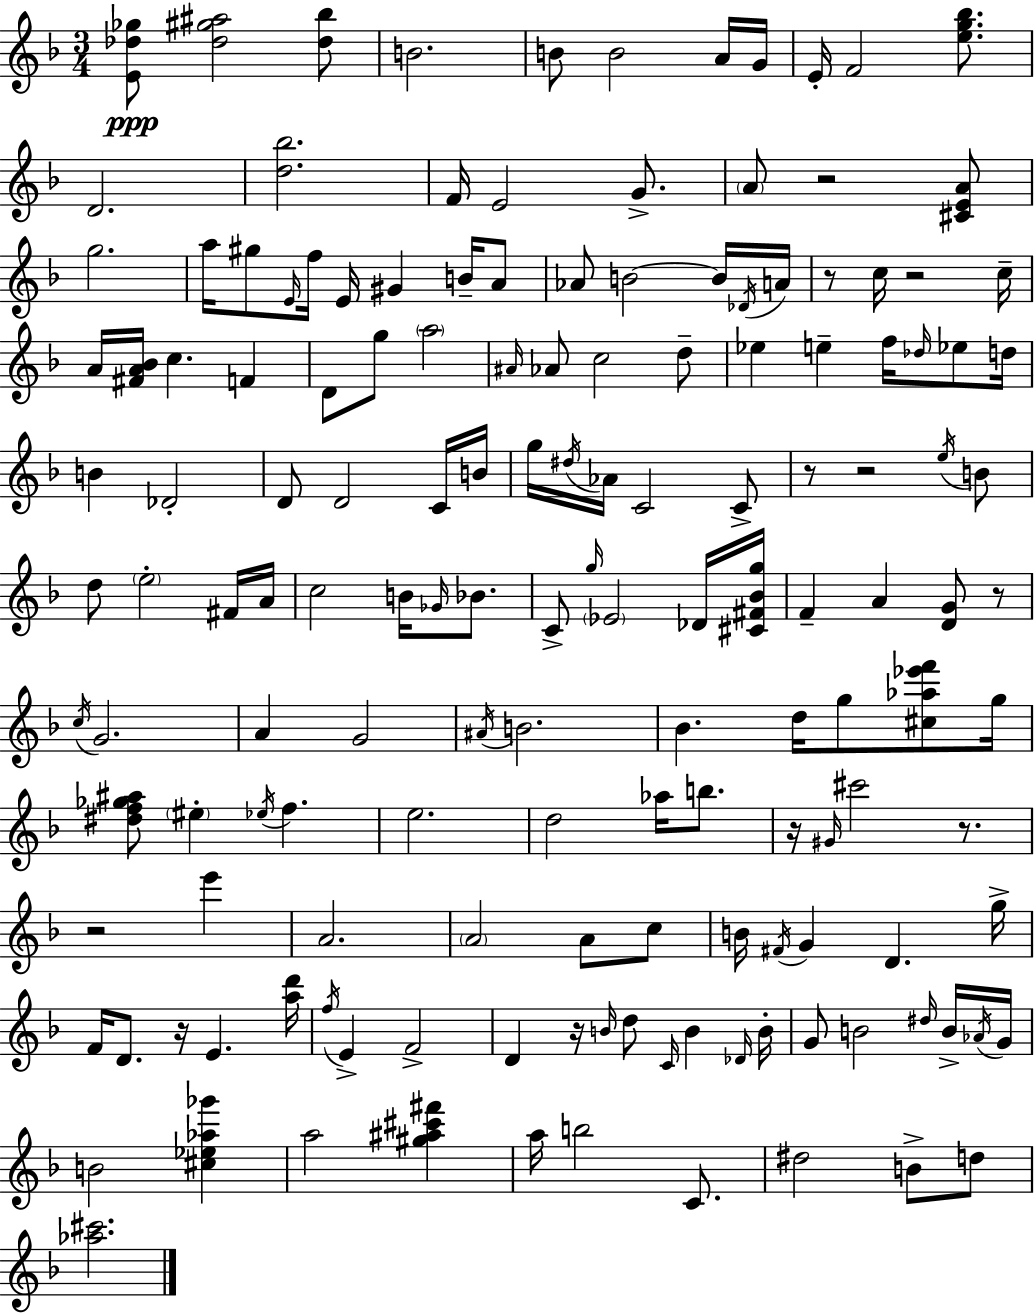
[E4,Db5,Gb5]/e [Db5,G#5,A#5]/h [Db5,Bb5]/e B4/h. B4/e B4/h A4/s G4/s E4/s F4/h [E5,G5,Bb5]/e. D4/h. [D5,Bb5]/h. F4/s E4/h G4/e. A4/e R/h [C#4,E4,A4]/e G5/h. A5/s G#5/e {E4/s} F5/s E4/s G#4/q B4/s A4/e Ab4/e B4/h B4/s {Db4/s} A4/s R/e C5/s R/h C5/s A4/s [F#4,A4,Bb4]/s C5/q. F4/q D4/e G5/e A5/h {A#4/s} Ab4/e C5/h D5/e Eb5/q E5/q F5/s {Db5/s} Eb5/e D5/s B4/q Db4/h D4/e D4/h C4/s B4/s G5/s {D#5/s} Ab4/s C4/h C4/e R/e R/h {E5/s} B4/e D5/e E5/h F#4/s A4/s C5/h B4/s {Gb4/s} Bb4/e. C4/e {G5/s} Eb4/h Db4/s [C#4,F#4,Bb4,G5]/s F4/q A4/q [D4,G4]/e R/e {C5/s} G4/h. A4/q G4/h {A#4/s} B4/h. Bb4/q. D5/s G5/e [C#5,Ab5,Eb6,F6]/e G5/s [D#5,F5,Gb5,A#5]/e E#5/q {Eb5/s} F5/q. E5/h. D5/h Ab5/s B5/e. R/s {G#4/s} C#6/h R/e. R/h E6/q A4/h. A4/h A4/e C5/e B4/s {F#4/s} G4/q D4/q. G5/s F4/s D4/e. R/s E4/q. [A5,D6]/s {F5/s} E4/q F4/h D4/q R/s {B4/s} D5/e {C4/s} B4/q {Db4/s} B4/s G4/e B4/h {D#5/s} B4/s {Ab4/s} G4/s B4/h [C#5,Eb5,Ab5,Gb6]/q A5/h [G#5,A#5,C#6,F#6]/q A5/s B5/h C4/e. D#5/h B4/e D5/e [Ab5,C#6]/h.